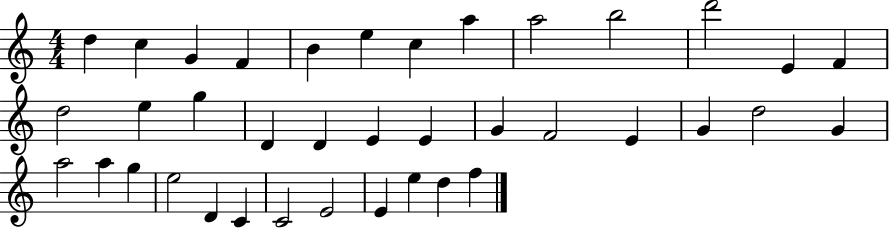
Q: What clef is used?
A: treble